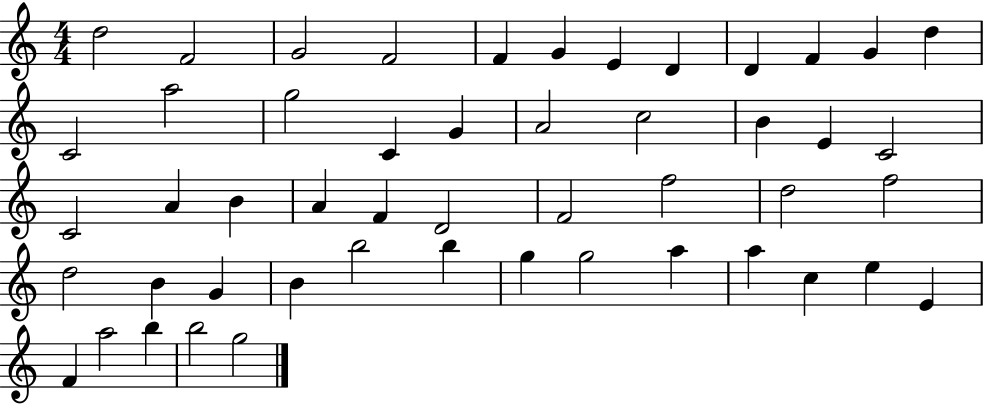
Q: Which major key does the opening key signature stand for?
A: C major